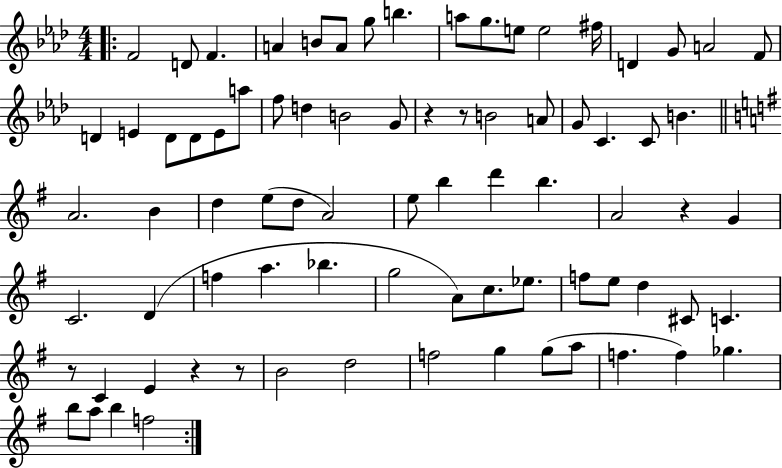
{
  \clef treble
  \numericTimeSignature
  \time 4/4
  \key aes \major
  \repeat volta 2 { \bar ".|:" f'2 d'8 f'4. | a'4 b'8 a'8 g''8 b''4. | a''8 g''8. e''8 e''2 fis''16 | d'4 g'8 a'2 f'8 | \break d'4 e'4 d'8 d'8 e'8 a''8 | f''8 d''4 b'2 g'8 | r4 r8 b'2 a'8 | g'8 c'4. c'8 b'4. | \break \bar "||" \break \key g \major a'2. b'4 | d''4 e''8( d''8 a'2) | e''8 b''4 d'''4 b''4. | a'2 r4 g'4 | \break c'2. d'4( | f''4 a''4. bes''4. | g''2 a'8) c''8. ees''8. | f''8 e''8 d''4 cis'8 c'4. | \break r8 c'4 e'4 r4 r8 | b'2 d''2 | f''2 g''4 g''8( a''8 | f''4. f''4) ges''4. | \break b''8 a''8 b''4 f''2 | }
}